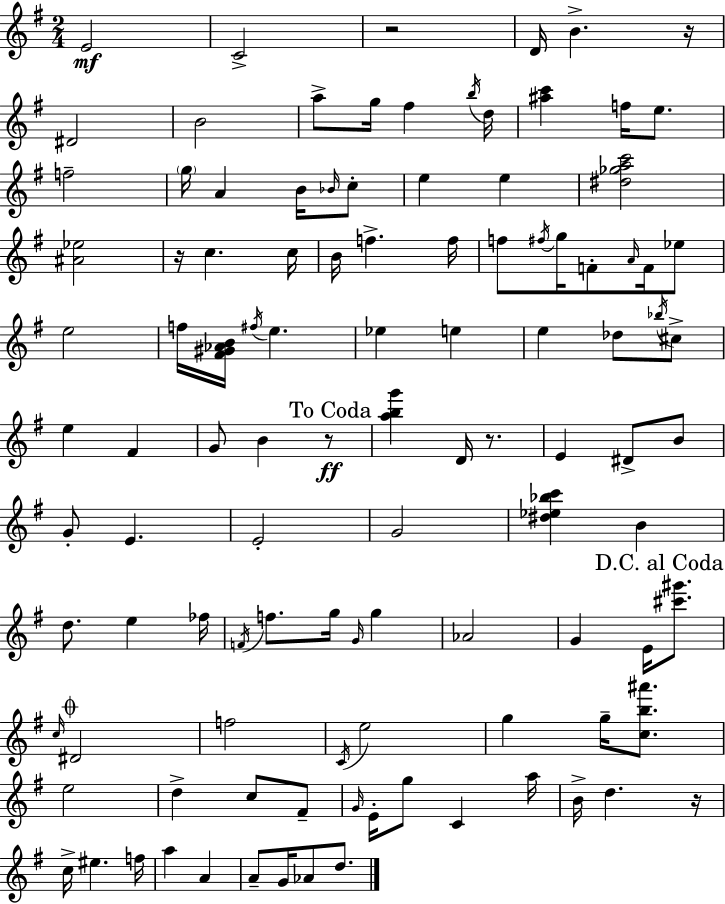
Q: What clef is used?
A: treble